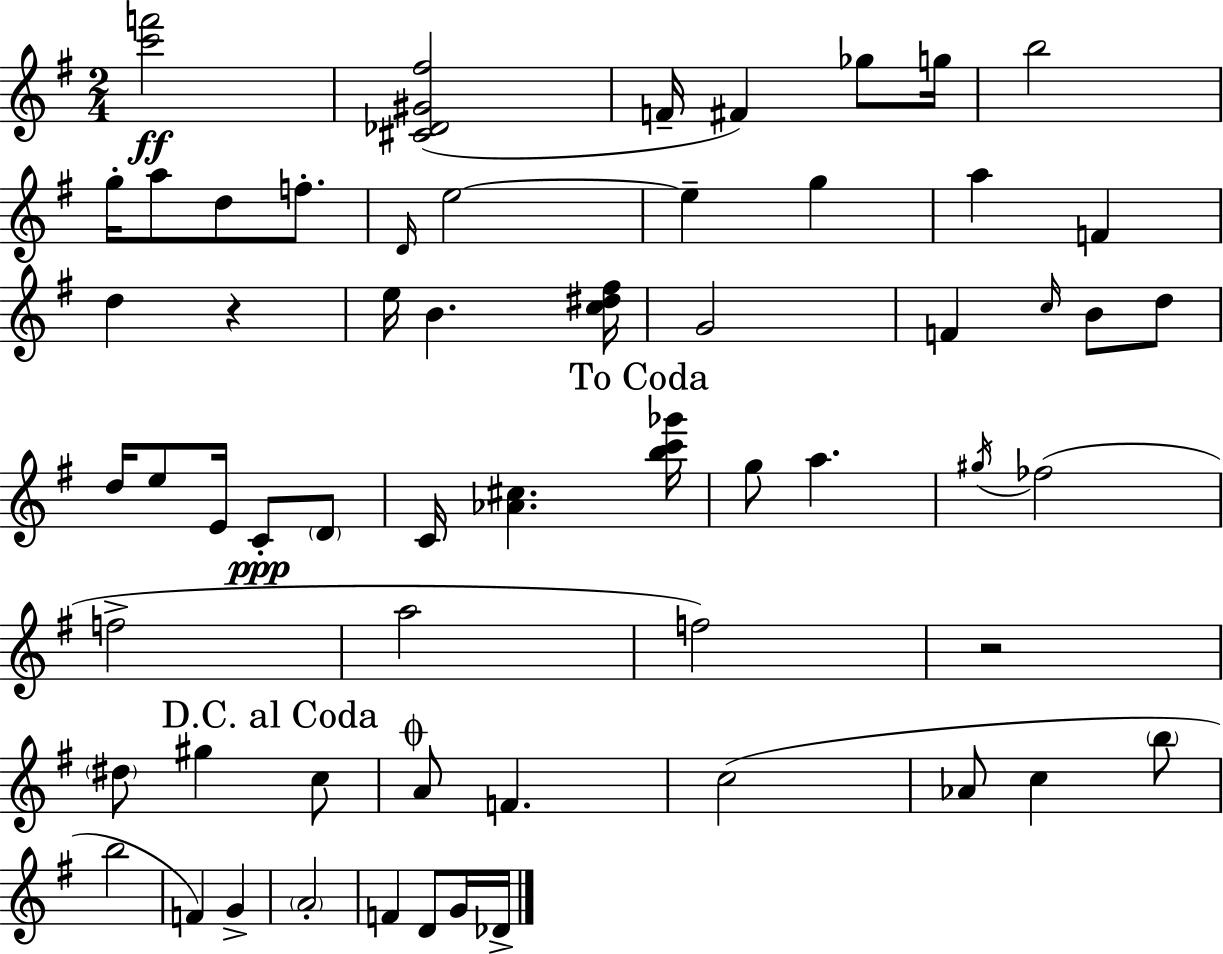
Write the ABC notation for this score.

X:1
T:
M:2/4
L:1/8
K:Em
!ff![c'=f']4 | ([^C_D^Gf]4 | !tenuto!=F/2 ^F2) _g =g/2 | b4 |
.g/2 a d .=f3/2 | {D/2} e4- | !tenuto!e2 g2 | a2 =F2 |
d2 z2 | e/2 B3 [c^df]/2 | G4 | =F2 {c/2} B d |
d/2 e E/2 !ppp!.C D | C/2 [_A^c]3 [b=c'_g']/2 "^To Coda"| g a3 | {/^g/2} (_f4 |
!accent!=f4 | a4 | =f4) | z4 |
^d ^g2 c "^D.C. al Coda"| !coda!A =F3 | (c4 | _A c2 b |
b4 | =F2) !accent!G2 | .A4 | =F2 D G/2 !accent!_D/2 |]